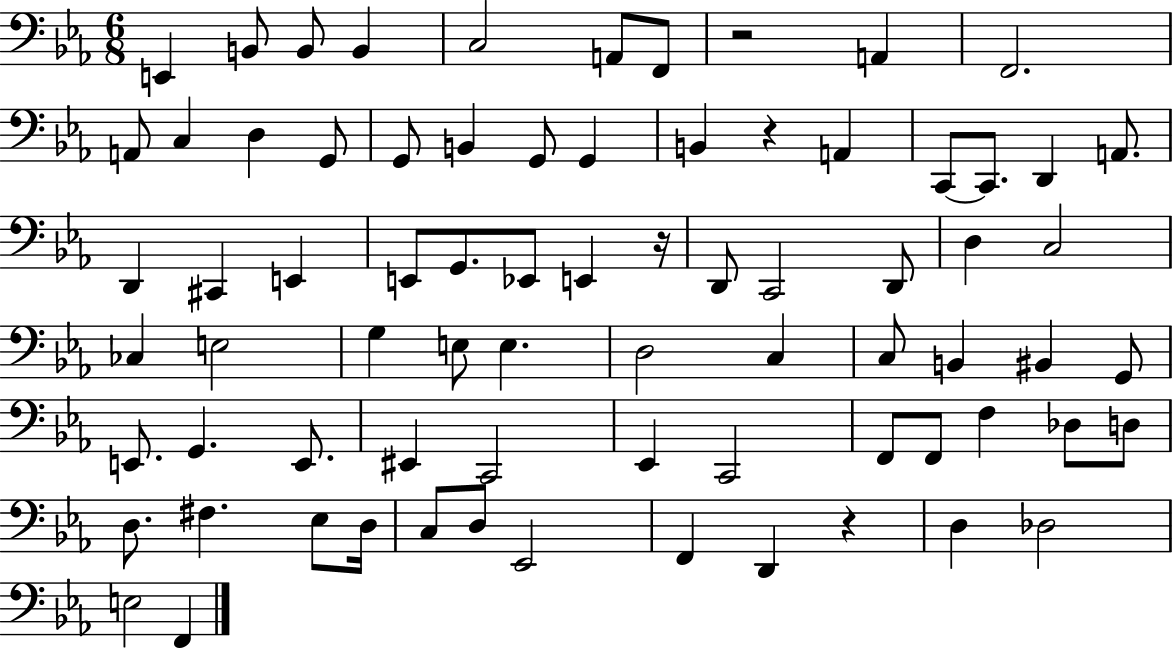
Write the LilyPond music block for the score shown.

{
  \clef bass
  \numericTimeSignature
  \time 6/8
  \key ees \major
  e,4 b,8 b,8 b,4 | c2 a,8 f,8 | r2 a,4 | f,2. | \break a,8 c4 d4 g,8 | g,8 b,4 g,8 g,4 | b,4 r4 a,4 | c,8~ c,8. d,4 a,8. | \break d,4 cis,4 e,4 | e,8 g,8. ees,8 e,4 r16 | d,8 c,2 d,8 | d4 c2 | \break ces4 e2 | g4 e8 e4. | d2 c4 | c8 b,4 bis,4 g,8 | \break e,8. g,4. e,8. | eis,4 c,2 | ees,4 c,2 | f,8 f,8 f4 des8 d8 | \break d8. fis4. ees8 d16 | c8 d8 ees,2 | f,4 d,4 r4 | d4 des2 | \break e2 f,4 | \bar "|."
}